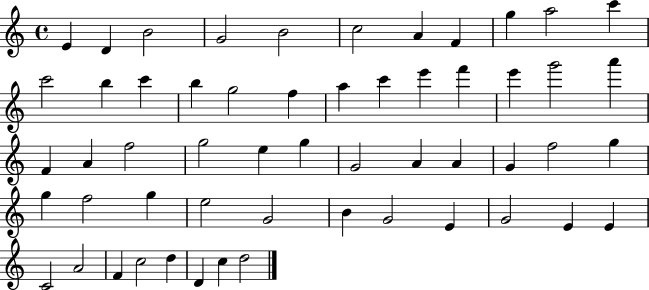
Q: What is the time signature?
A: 4/4